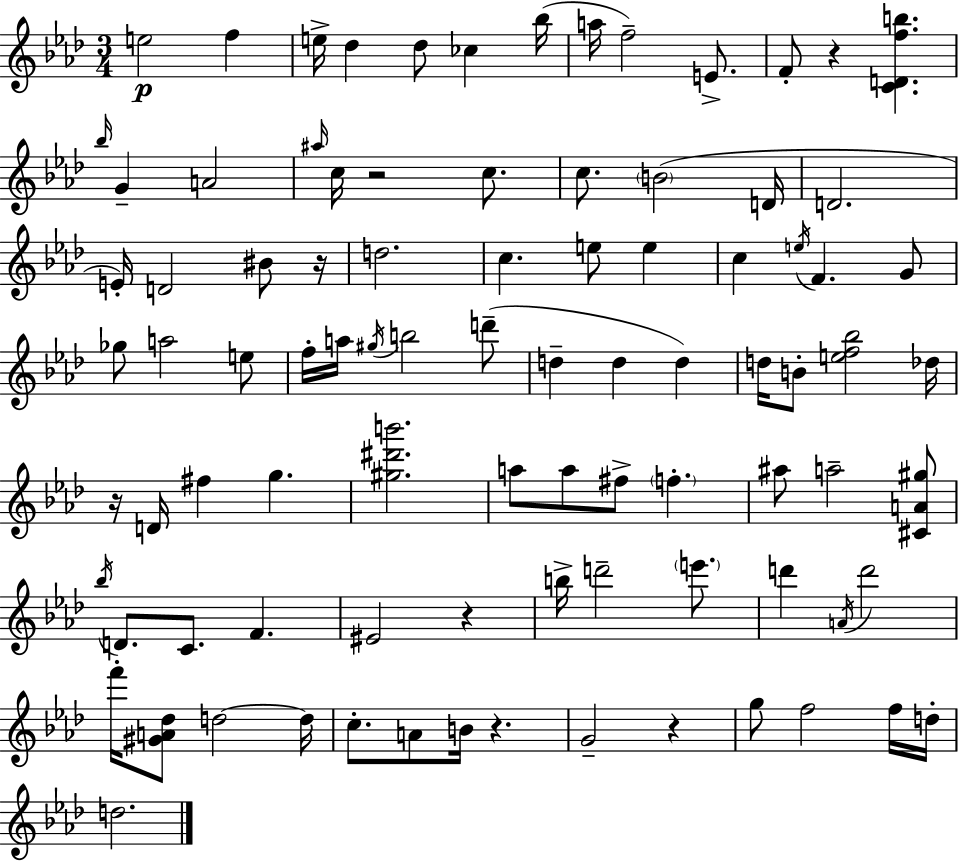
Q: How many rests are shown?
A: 7